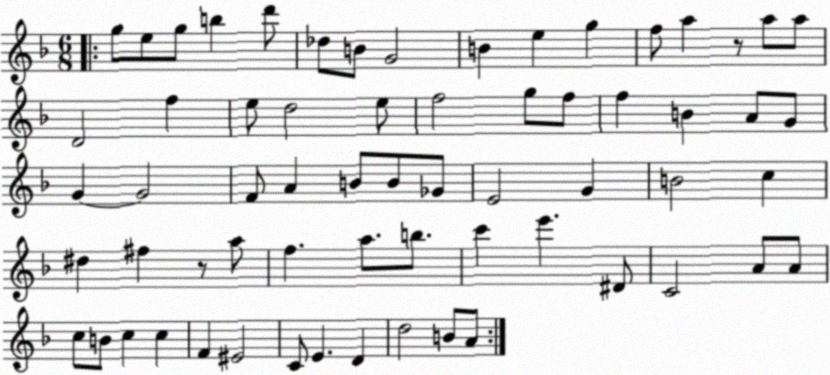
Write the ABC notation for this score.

X:1
T:
M:6/8
L:1/8
K:F
|: g e g =b2 d' | _d =B G4 | =B2 e2 g2 | f a2 z a a |
D4 f2 | e d4 e | f4 g f | f2 =B2 A G |
G2- G4 | F A2 =B =B _G | E4 G2 | =B4 c2 |
^d2 ^f2 z a | f3 a3/2 =b3/2 | c'2 e'3 ^D | C4 A A |
c =B c2 c2 | F2 ^E4 | C E3 D2 | d4 =B A :|